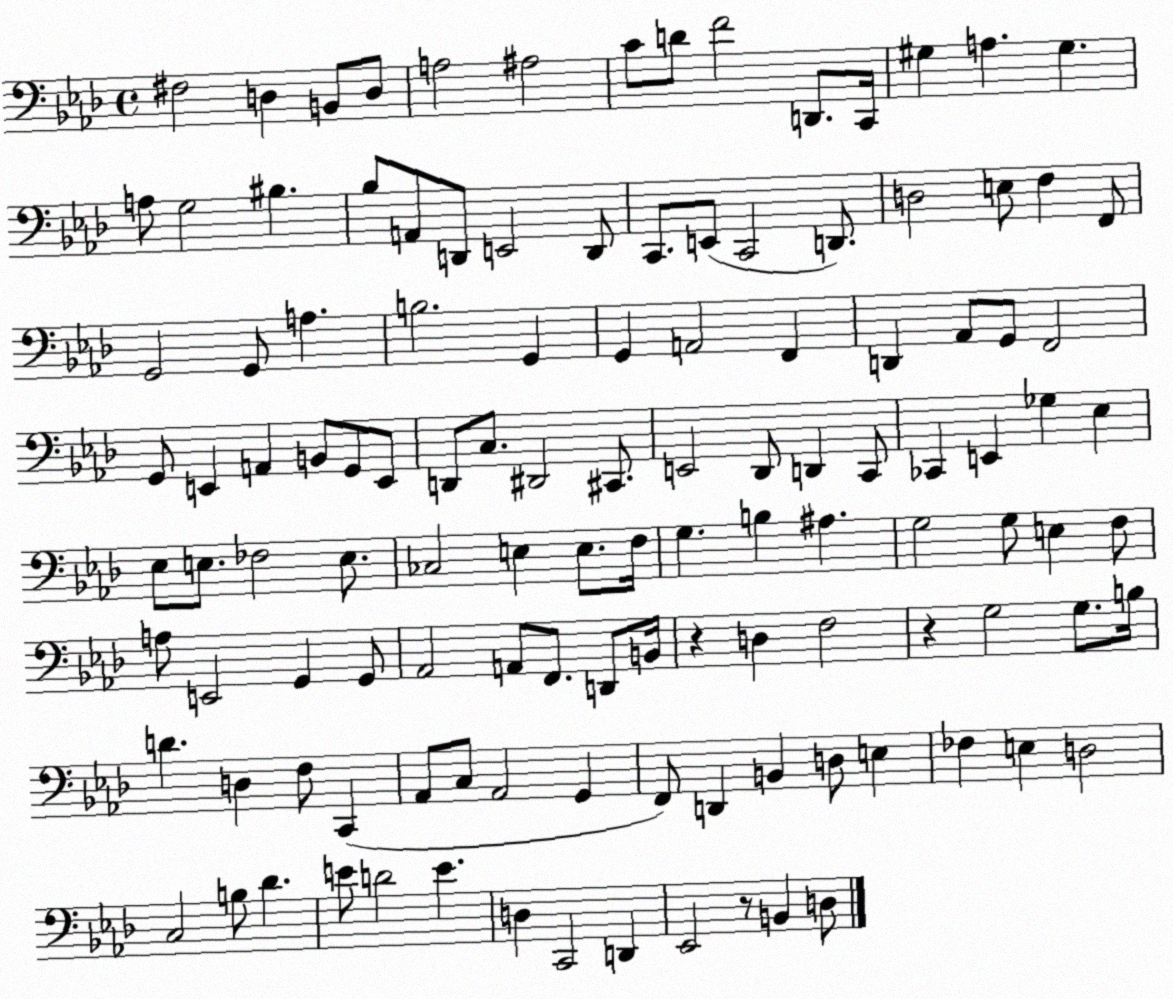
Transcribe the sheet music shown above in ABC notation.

X:1
T:
M:C
L:1/8
K:Ab clef=bass
^F,4 =D,2 =B,, =D, | =A,4 ^A,4 | C =D F4 =D,,3/2 C,,/2 | ^G,2 =A,3 ^G,3 |
=A, G,4 ^B,3 | B, =A,, =D,, =E,,4 =D,, | C,,3/2 (=E,, C,,4 =D,,3/2) | =D,4 =E, F,2 F,, |
G,,4 G,, =A,3 | =B,6 G,,2 | G,,2 =A,,4 F,,2 | =D,,2 A,, G,, F,,4 |
G,, =E,,2 =A,,2 =B,, G,, =E,, | =D,, C,3/2 ^D,,4 ^C,,3/2 | =E,,4 D,, =D,,2 C,, | _C,,2 =E,,2 _G,2 _E,2 |
E, =E,3/2 _F,4 =E,3/2 | _C,4 =E,2 =E,3/2 F,/2 | G,3 =B,2 ^A,3 | G,4 G, =E,2 F, |
=A, =E,,4 G,,2 G,, | A,,4 =A,, F,,3/2 =D,, =B,,/2 | z2 =D,2 F,4 | z2 G,4 G,3/2 =B,/2 |
=D3 =D,2 F, (C,,2 | A,, C, A,,4 G,,2 | F,,) =D,,2 =B,,2 =D, =E,2 | _F,2 =E,2 =D,4 |
C,4 =B, D3 | =E =D4 =E3 | =D,2 C,,4 =D,,2 | E,,4 z =B,,2 =D, |]